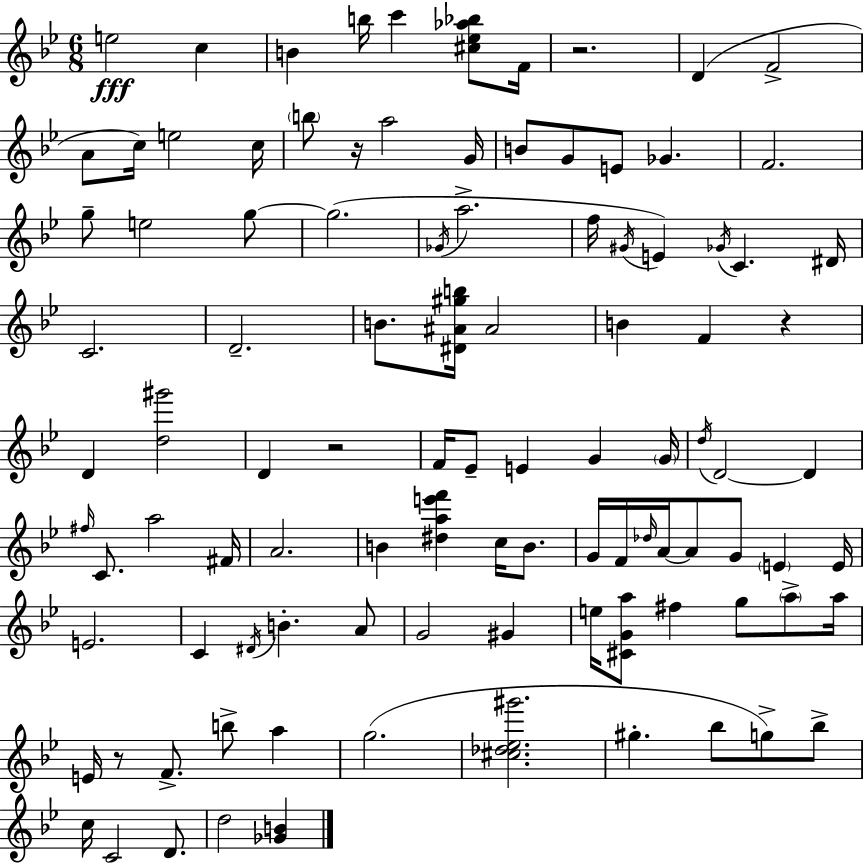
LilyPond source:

{
  \clef treble
  \numericTimeSignature
  \time 6/8
  \key g \minor
  e''2\fff c''4 | b'4 b''16 c'''4 <cis'' ees'' aes'' bes''>8 f'16 | r2. | d'4( f'2-> | \break a'8 c''16) e''2 c''16 | \parenthesize b''8 r16 a''2 g'16 | b'8 g'8 e'8 ges'4. | f'2. | \break g''8-- e''2 g''8~ | g''2.( | \acciaccatura { ges'16 } a''2.-> | f''16 \acciaccatura { gis'16 } e'4) \acciaccatura { ges'16 } c'4. dis'16 | \break c'2. | d'2.-- | b'8. <dis' ais' gis'' b''>16 ais'2 | b'4 f'4 r4 | \break d'4 <d'' gis'''>2 | d'4 r2 | f'16 ees'8-- e'4 g'4 \parenthesize g'16 | \acciaccatura { d''16 } d'2~ d'4 | \break \grace { fis''16 } c'8. a''2 fis'16 | a'2. | b'4 <dis'' a'' e''' f'''>4 c''16 b'8. | g'16 f'16 \grace { des''16 } a'16~ a'8 g'8 \parenthesize e'4 e'16 | \break e'2. | c'4 \acciaccatura { dis'16 } b'4.-. a'8 | g'2 gis'4 | e''16 <cis' g' a''>8 fis''4 g''8 \parenthesize a''8-> a''16 | \break e'16 r8 f'8.-> b''8-> a''4 | g''2.( | <cis'' des'' ees'' gis'''>2. | gis''4.-. bes''8 g''8->) bes''8-> | \break c''16 c'2 d'8. | d''2 <ges' b'>4 | \bar "|."
}